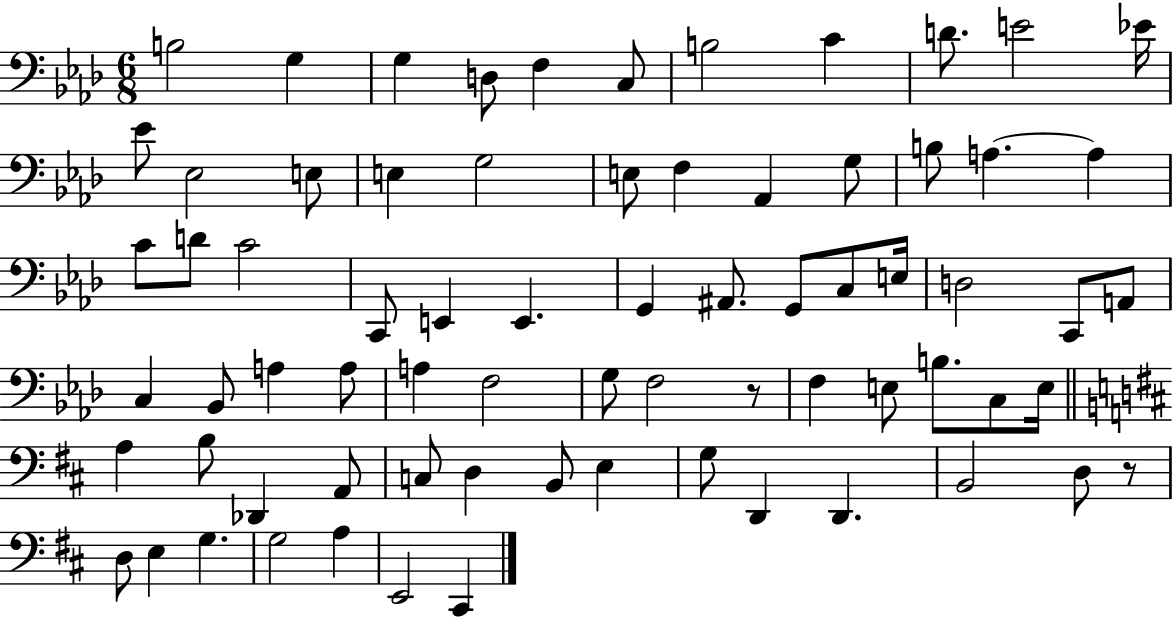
{
  \clef bass
  \numericTimeSignature
  \time 6/8
  \key aes \major
  b2 g4 | g4 d8 f4 c8 | b2 c'4 | d'8. e'2 ees'16 | \break ees'8 ees2 e8 | e4 g2 | e8 f4 aes,4 g8 | b8 a4.~ a4 | \break c'8 d'8 c'2 | c,8 e,4 e,4. | g,4 ais,8. g,8 c8 e16 | d2 c,8 a,8 | \break c4 bes,8 a4 a8 | a4 f2 | g8 f2 r8 | f4 e8 b8. c8 e16 | \break \bar "||" \break \key b \minor a4 b8 des,4 a,8 | c8 d4 b,8 e4 | g8 d,4 d,4. | b,2 d8 r8 | \break d8 e4 g4. | g2 a4 | e,2 cis,4 | \bar "|."
}